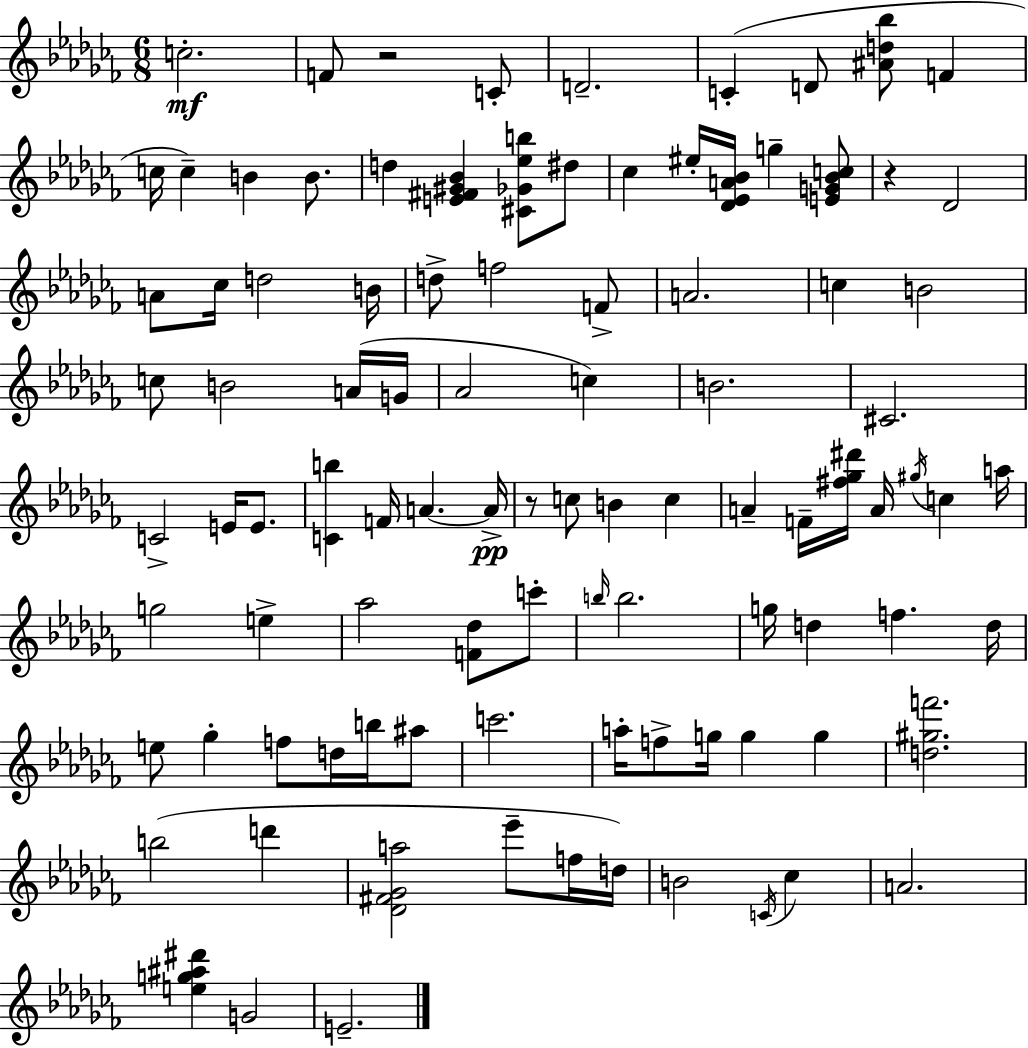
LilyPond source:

{
  \clef treble
  \numericTimeSignature
  \time 6/8
  \key aes \minor
  c''2.-.\mf | f'8 r2 c'8-. | d'2.-- | c'4-.( d'8 <ais' d'' bes''>8 f'4 | \break c''16 c''4--) b'4 b'8. | d''4 <e' fis' gis' bes'>4 <cis' ges' ees'' b''>8 dis''8 | ces''4 eis''16-. <des' ees' a' bes'>16 g''4-- <e' g' bes' c''>8 | r4 des'2 | \break a'8 ces''16 d''2 b'16 | d''8-> f''2 f'8-> | a'2. | c''4 b'2 | \break c''8 b'2 a'16( g'16 | aes'2 c''4) | b'2. | cis'2. | \break c'2-> e'16 e'8. | <c' b''>4 f'16 a'4.~ a'16->\pp | r8 c''8 b'4 c''4 | a'4-- f'16-- <fis'' ges'' dis'''>16 a'16 \acciaccatura { gis''16 } c''4 a''16 | \break g''2 e''4-> | aes''2 <f' des''>8 c'''8-. | \grace { b''16 } b''2. | g''16 d''4 f''4. d''16 | \break e''8 ges''4-. f''8 d''16 b''16 ais''8 | c'''2. | a''16-. f''8-> g''16 g''4 g''4 | <d'' gis'' f'''>2. | \break b''2( d'''4 | <des' fis' ges' a''>2 ees'''8-- f''16 d''16) | b'2 \acciaccatura { c'16 } ces''4 | a'2. | \break <e'' g'' ais'' dis'''>4 g'2 | e'2.-- | \bar "|."
}